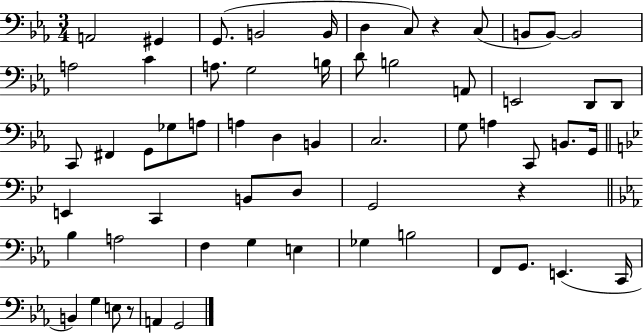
{
  \clef bass
  \numericTimeSignature
  \time 3/4
  \key ees \major
  a,2 gis,4 | g,8.( b,2 b,16 | d4 c8) r4 c8( | b,8 b,8~) b,2 | \break a2 c'4 | a8. g2 b16 | d'8 b2 a,8 | e,2 d,8 d,8 | \break c,8 fis,4 g,8 ges8 a8 | a4 d4 b,4 | c2. | g8 a4 c,8 b,8. g,16 | \break \bar "||" \break \key bes \major e,4 c,4 b,8 d8 | g,2 r4 | \bar "||" \break \key ees \major bes4 a2 | f4 g4 e4 | ges4 b2 | f,8 g,8. e,4.( c,16 | \break b,4) g4 e8 r8 | a,4 g,2 | \bar "|."
}